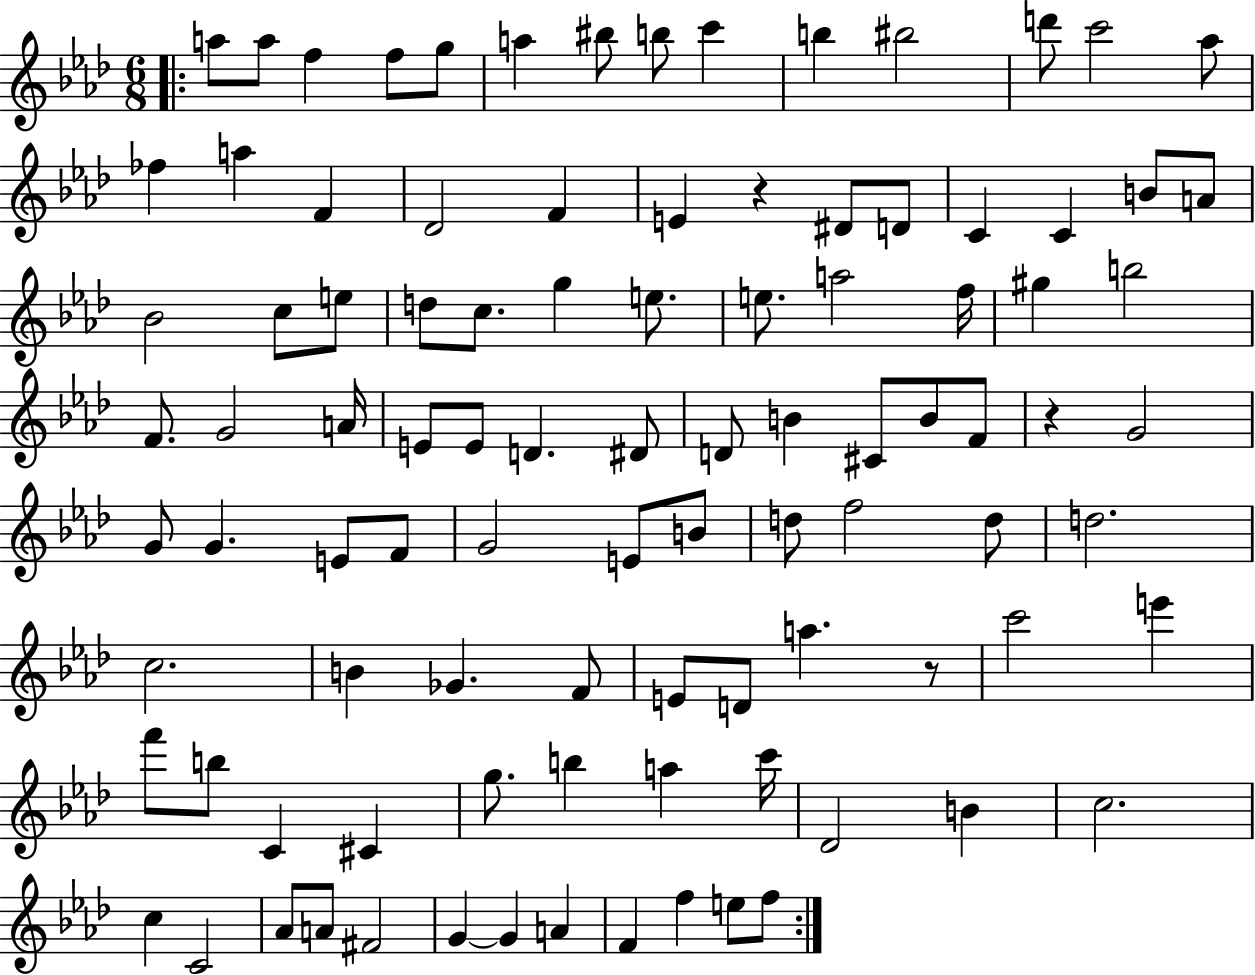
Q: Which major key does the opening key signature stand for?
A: Ab major